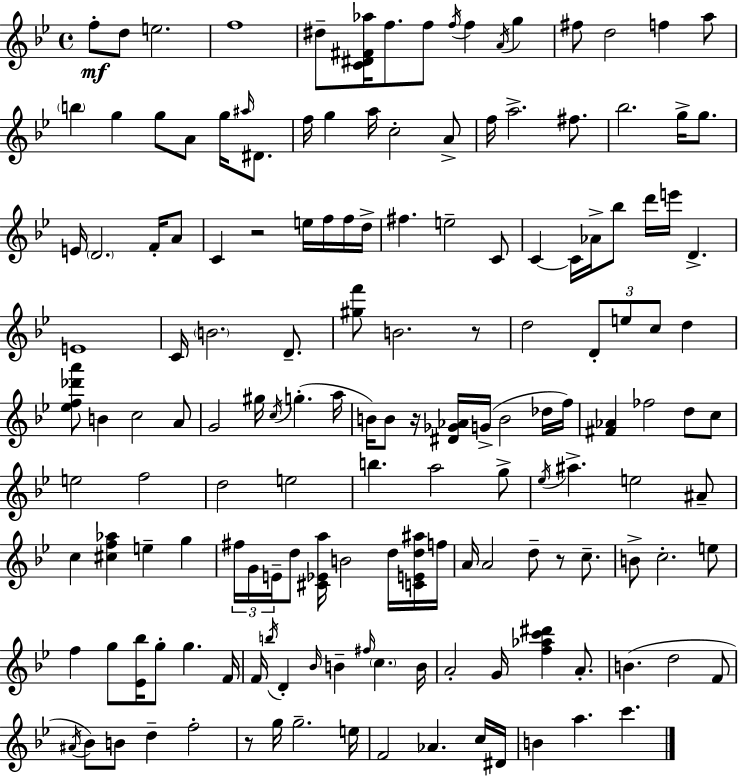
F5/e D5/e E5/h. F5/w D#5/e [C4,D#4,F#4,Ab5]/s F5/e. F5/e {F5/s} F5/q {A4/s} G5/q F#5/e D5/h F5/q A5/e B5/q G5/q G5/e A4/e G5/s {A#5/s} D#4/e. F5/s G5/q A5/s C5/h A4/e F5/s A5/h. F#5/e. Bb5/h. G5/s G5/e. E4/s D4/h. F4/s A4/e C4/q R/h E5/s F5/s F5/s D5/s F#5/q. E5/h C4/e C4/q C4/s Ab4/s Bb5/e D6/s E6/s D4/q. E4/w C4/s B4/h. D4/e. [G#5,F6]/e B4/h. R/e D5/h 3(D4/e E5/e C5/e) D5/q [Eb5,F5,Db6,A6]/e B4/q C5/h A4/e G4/h G#5/s {C5/s} G5/q. A5/s B4/s B4/e R/s [D#4,Gb4,Ab4]/s G4/s B4/h Db5/s F5/s [F#4,Ab4]/q Fb5/h D5/e C5/e E5/h F5/h D5/h E5/h B5/q. A5/h G5/e {Eb5/s} A#5/q. E5/h A#4/e C5/q [C#5,F5,Ab5]/q E5/q G5/q 3(F#5/s G4/s E4/s) D5/e [C#4,Eb4,A5]/s B4/h D5/s [C4,E4,D5,A#5]/s F5/s A4/s A4/h D5/e R/e C5/e. B4/e C5/h. E5/e F5/q G5/e [Eb4,Bb5]/s G5/e G5/q. F4/s F4/s {B5/s} D4/q {Bb4/s} B4/q {F#5/s} C5/q. B4/s A4/h G4/s [F5,Ab5,C6,D#6]/q A4/e. B4/q. D5/h F4/e {A#4/s} Bb4/e B4/e D5/q F5/h R/e G5/s G5/h. E5/s F4/h Ab4/q. C5/s D#4/s B4/q A5/q. C6/q.